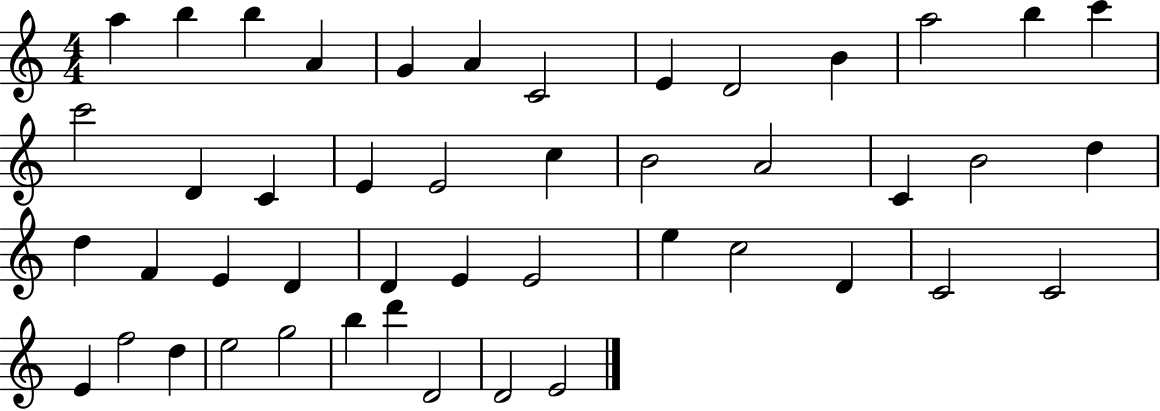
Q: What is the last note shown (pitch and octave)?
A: E4